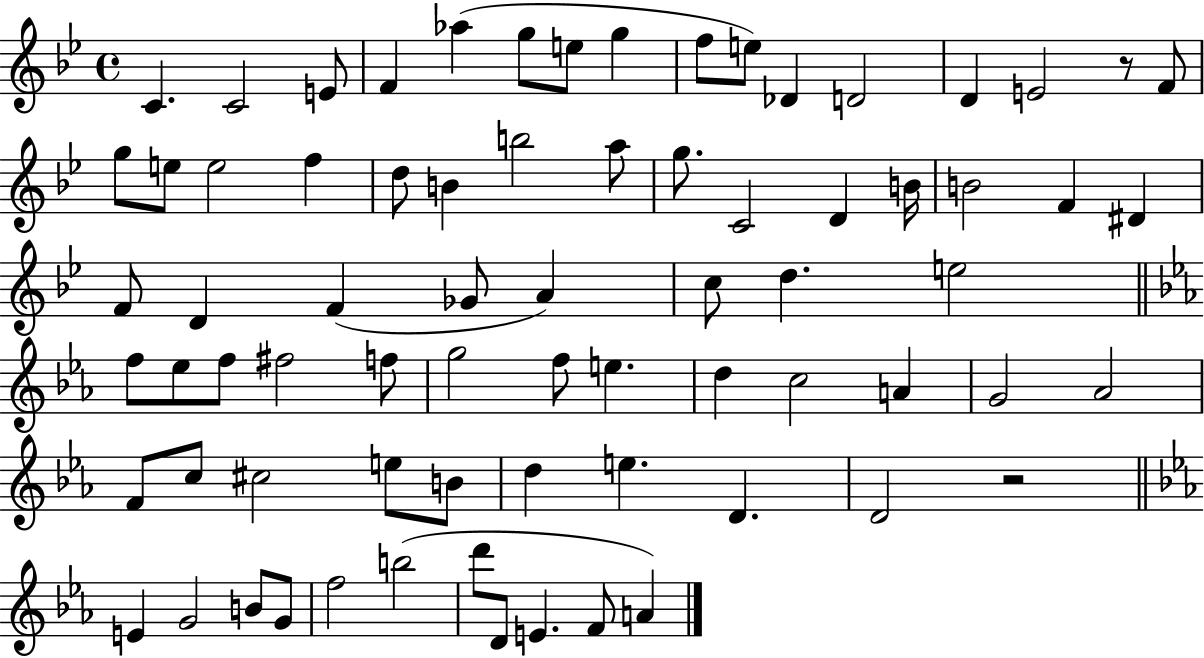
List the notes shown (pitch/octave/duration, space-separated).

C4/q. C4/h E4/e F4/q Ab5/q G5/e E5/e G5/q F5/e E5/e Db4/q D4/h D4/q E4/h R/e F4/e G5/e E5/e E5/h F5/q D5/e B4/q B5/h A5/e G5/e. C4/h D4/q B4/s B4/h F4/q D#4/q F4/e D4/q F4/q Gb4/e A4/q C5/e D5/q. E5/h F5/e Eb5/e F5/e F#5/h F5/e G5/h F5/e E5/q. D5/q C5/h A4/q G4/h Ab4/h F4/e C5/e C#5/h E5/e B4/e D5/q E5/q. D4/q. D4/h R/h E4/q G4/h B4/e G4/e F5/h B5/h D6/e D4/e E4/q. F4/e A4/q